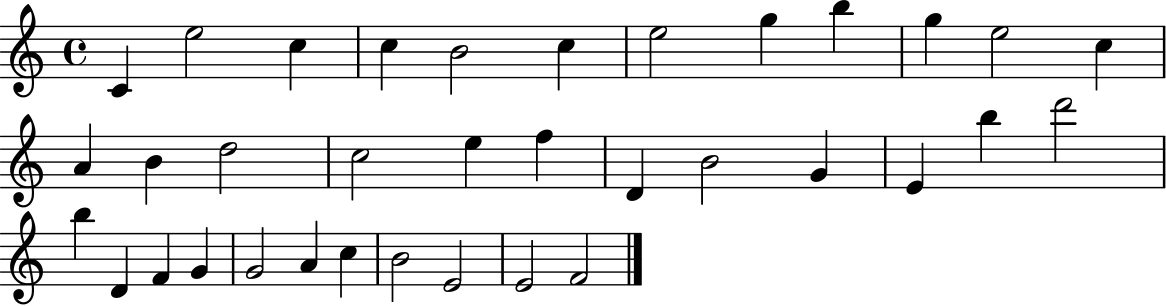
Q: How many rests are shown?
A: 0